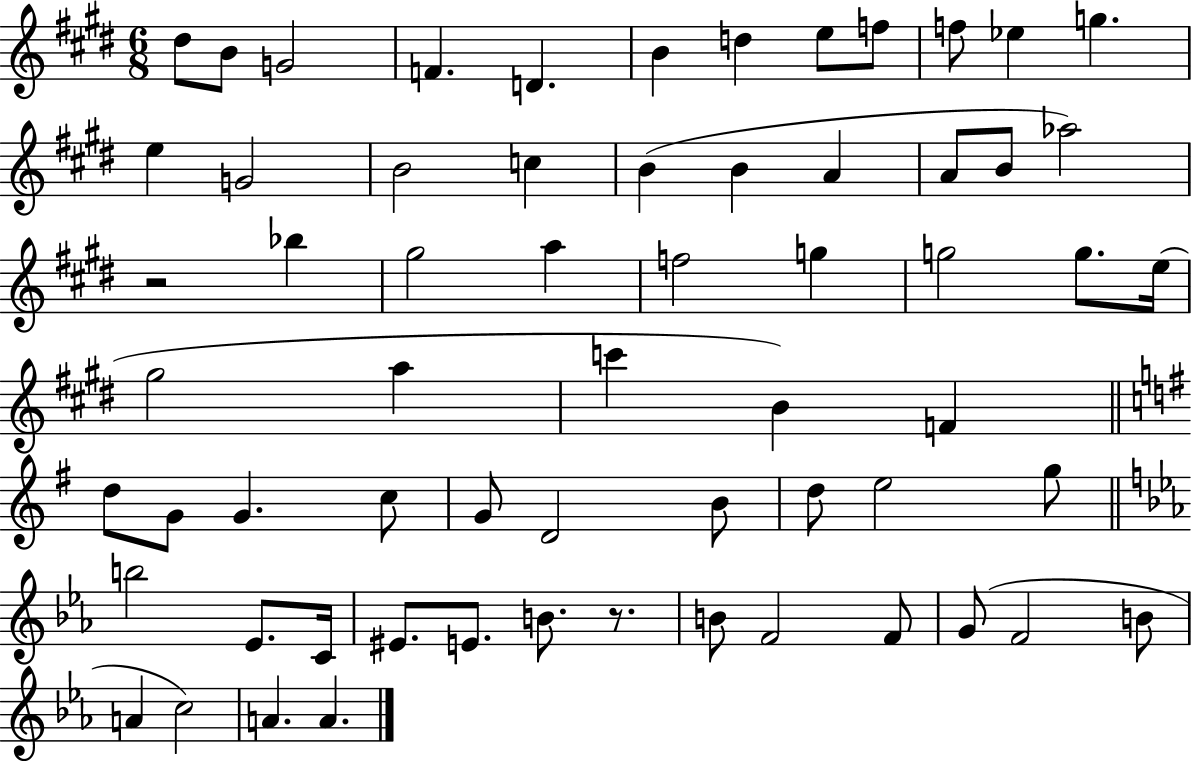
D#5/e B4/e G4/h F4/q. D4/q. B4/q D5/q E5/e F5/e F5/e Eb5/q G5/q. E5/q G4/h B4/h C5/q B4/q B4/q A4/q A4/e B4/e Ab5/h R/h Bb5/q G#5/h A5/q F5/h G5/q G5/h G5/e. E5/s G#5/h A5/q C6/q B4/q F4/q D5/e G4/e G4/q. C5/e G4/e D4/h B4/e D5/e E5/h G5/e B5/h Eb4/e. C4/s E#4/e. E4/e. B4/e. R/e. B4/e F4/h F4/e G4/e F4/h B4/e A4/q C5/h A4/q. A4/q.